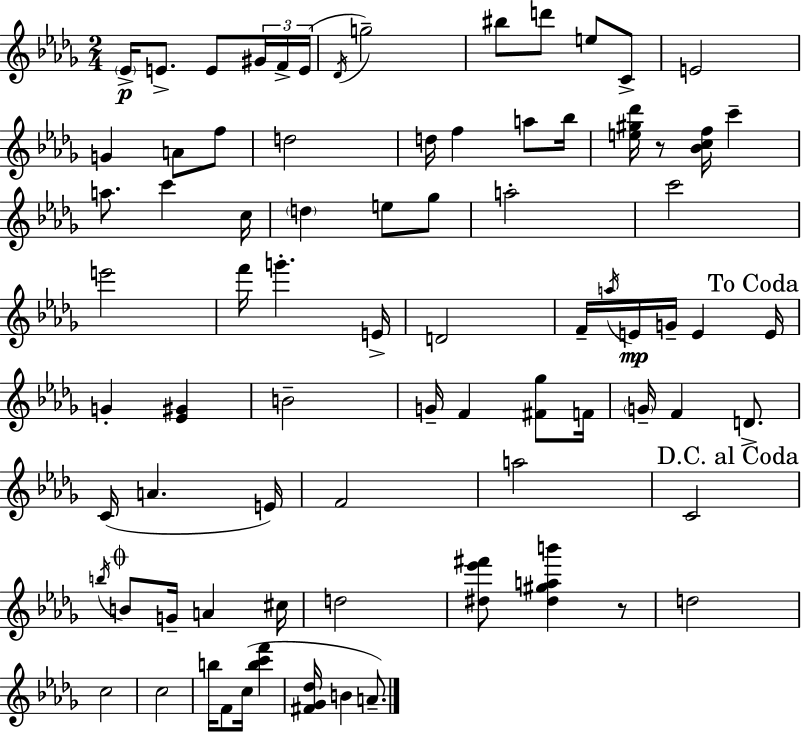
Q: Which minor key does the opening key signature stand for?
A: Bb minor